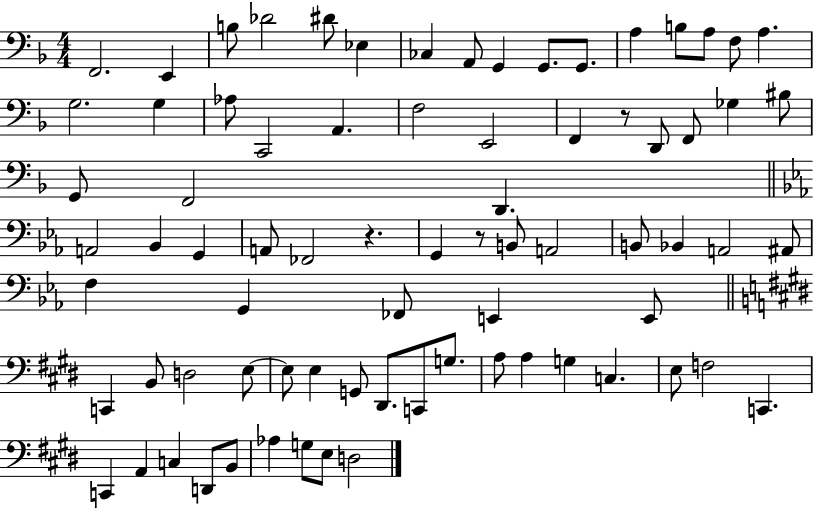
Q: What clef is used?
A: bass